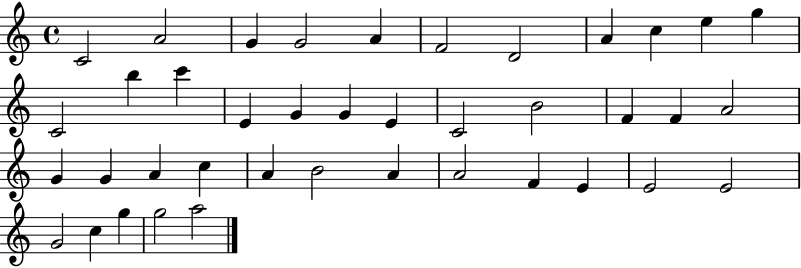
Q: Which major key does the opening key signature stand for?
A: C major